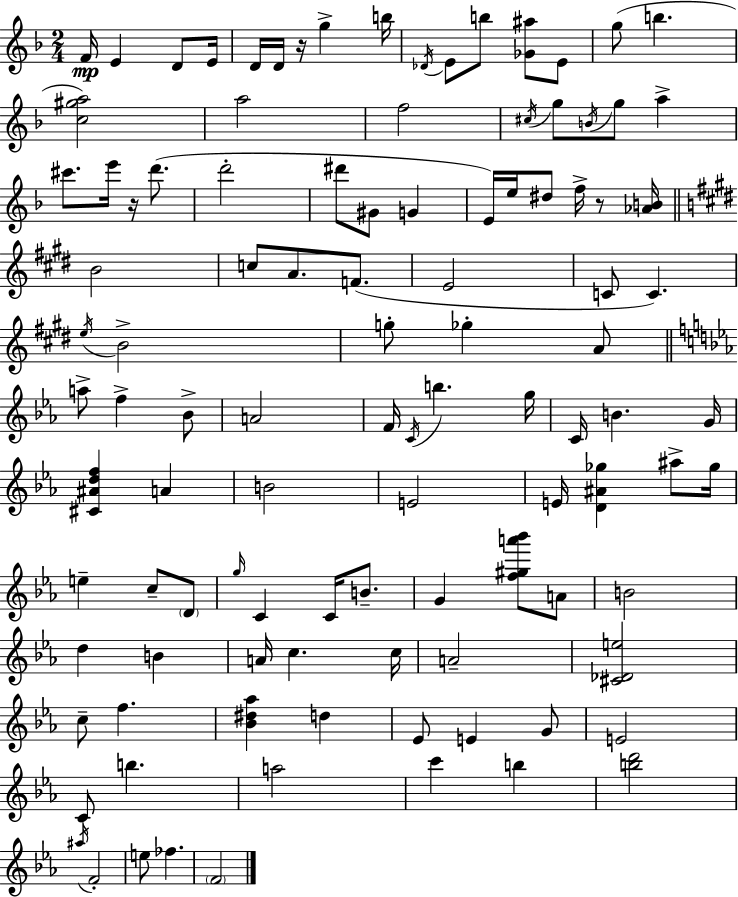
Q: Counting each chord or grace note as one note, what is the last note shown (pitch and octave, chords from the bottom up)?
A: F4